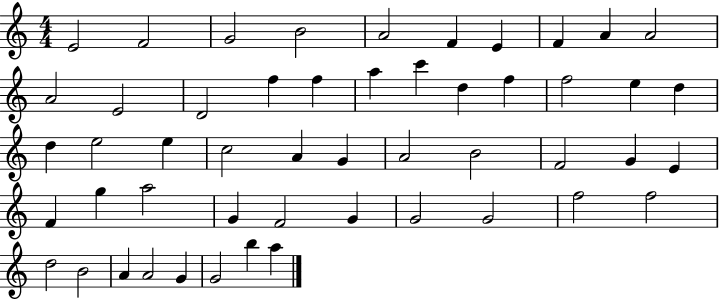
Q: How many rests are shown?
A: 0